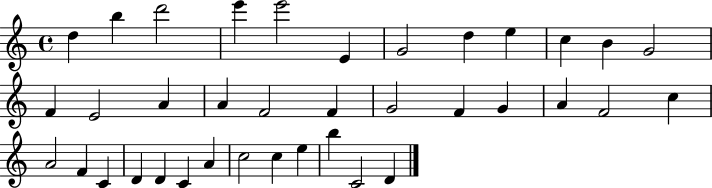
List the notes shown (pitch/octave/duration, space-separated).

D5/q B5/q D6/h E6/q E6/h E4/q G4/h D5/q E5/q C5/q B4/q G4/h F4/q E4/h A4/q A4/q F4/h F4/q G4/h F4/q G4/q A4/q F4/h C5/q A4/h F4/q C4/q D4/q D4/q C4/q A4/q C5/h C5/q E5/q B5/q C4/h D4/q